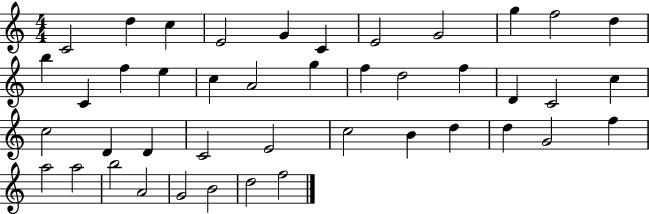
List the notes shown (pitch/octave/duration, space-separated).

C4/h D5/q C5/q E4/h G4/q C4/q E4/h G4/h G5/q F5/h D5/q B5/q C4/q F5/q E5/q C5/q A4/h G5/q F5/q D5/h F5/q D4/q C4/h C5/q C5/h D4/q D4/q C4/h E4/h C5/h B4/q D5/q D5/q G4/h F5/q A5/h A5/h B5/h A4/h G4/h B4/h D5/h F5/h